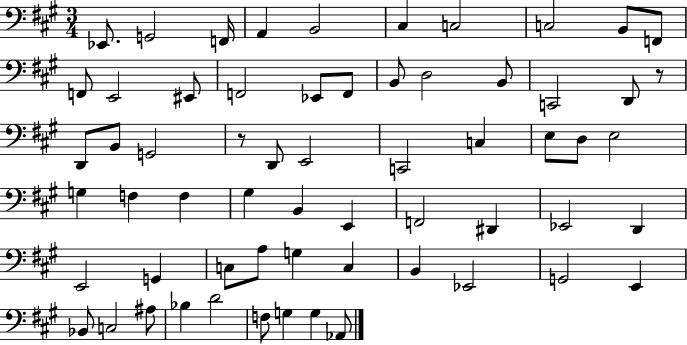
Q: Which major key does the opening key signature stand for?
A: A major